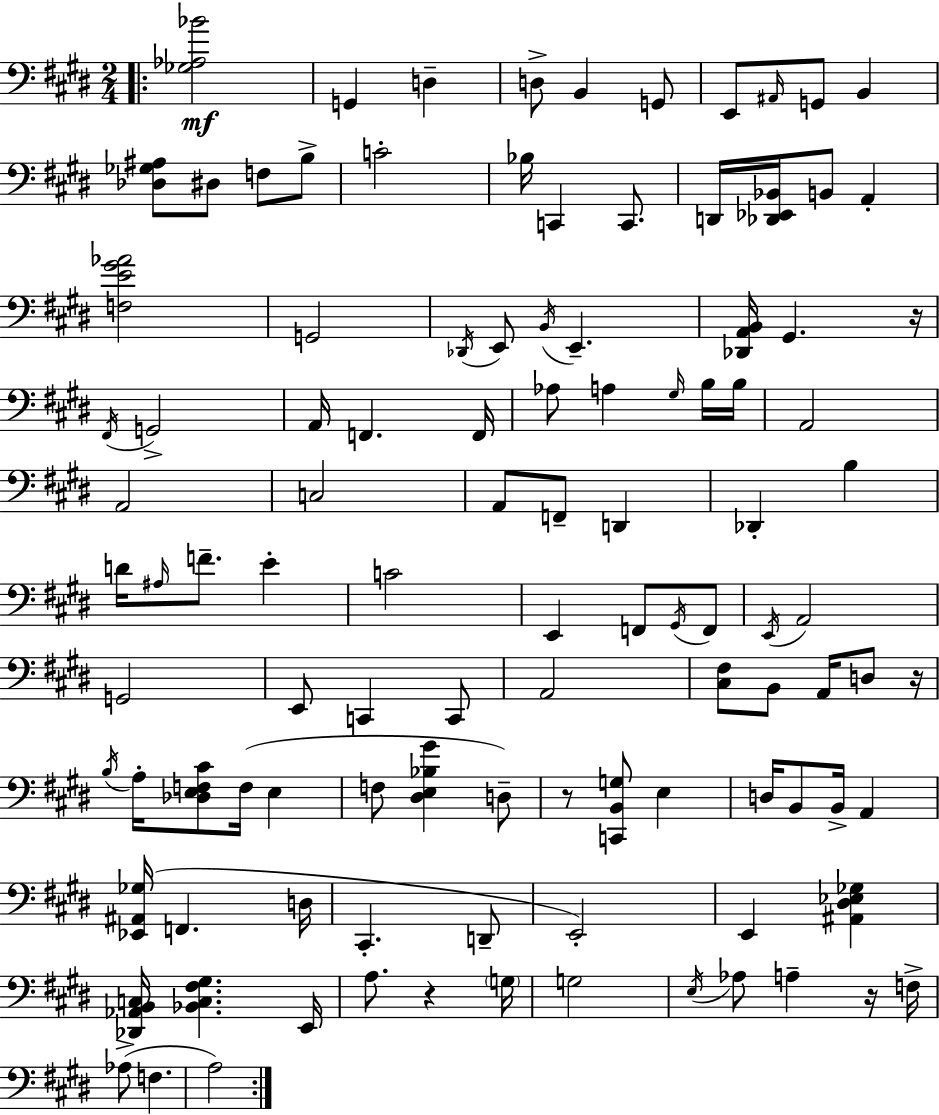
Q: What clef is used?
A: bass